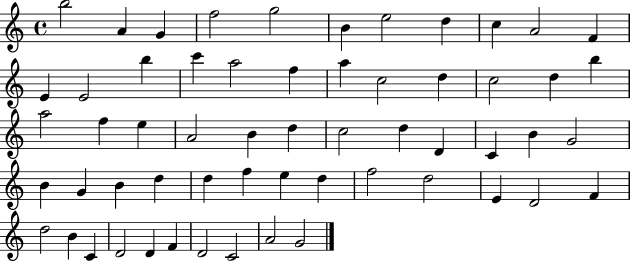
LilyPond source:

{
  \clef treble
  \time 4/4
  \defaultTimeSignature
  \key c \major
  b''2 a'4 g'4 | f''2 g''2 | b'4 e''2 d''4 | c''4 a'2 f'4 | \break e'4 e'2 b''4 | c'''4 a''2 f''4 | a''4 c''2 d''4 | c''2 d''4 b''4 | \break a''2 f''4 e''4 | a'2 b'4 d''4 | c''2 d''4 d'4 | c'4 b'4 g'2 | \break b'4 g'4 b'4 d''4 | d''4 f''4 e''4 d''4 | f''2 d''2 | e'4 d'2 f'4 | \break d''2 b'4 c'4 | d'2 d'4 f'4 | d'2 c'2 | a'2 g'2 | \break \bar "|."
}